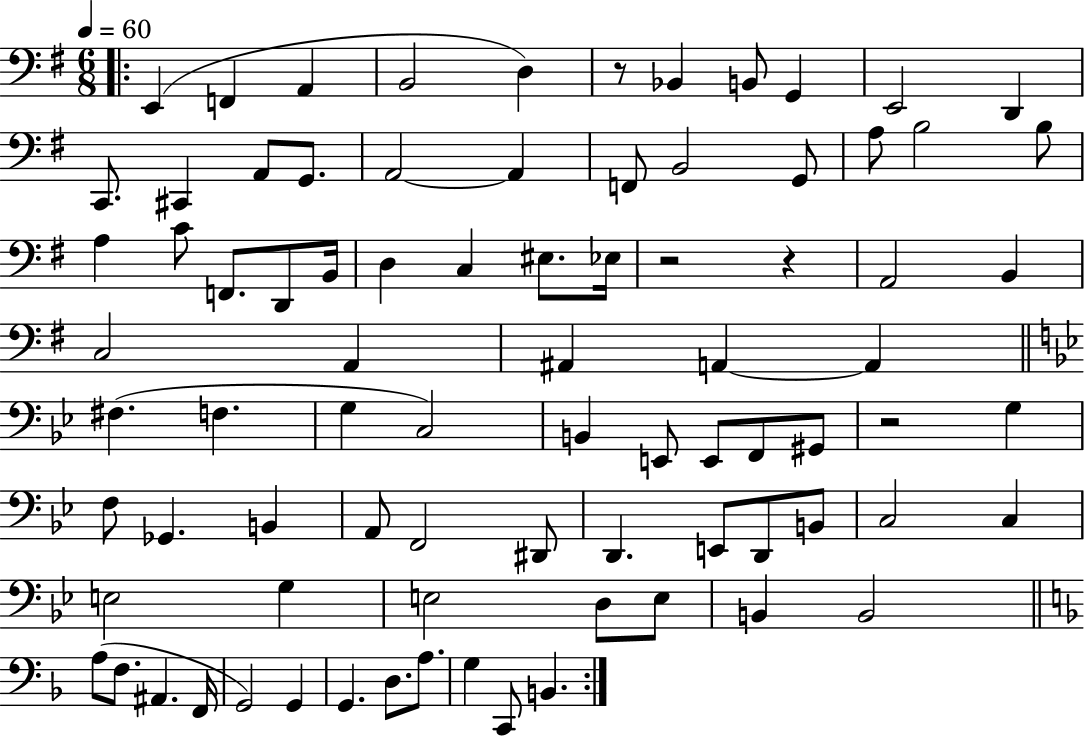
E2/q F2/q A2/q B2/h D3/q R/e Bb2/q B2/e G2/q E2/h D2/q C2/e. C#2/q A2/e G2/e. A2/h A2/q F2/e B2/h G2/e A3/e B3/h B3/e A3/q C4/e F2/e. D2/e B2/s D3/q C3/q E#3/e. Eb3/s R/h R/q A2/h B2/q C3/h A2/q A#2/q A2/q A2/q F#3/q. F3/q. G3/q C3/h B2/q E2/e E2/e F2/e G#2/e R/h G3/q F3/e Gb2/q. B2/q A2/e F2/h D#2/e D2/q. E2/e D2/e B2/e C3/h C3/q E3/h G3/q E3/h D3/e E3/e B2/q B2/h A3/e F3/e. A#2/q. F2/s G2/h G2/q G2/q. D3/e. A3/e. G3/q C2/e B2/q.